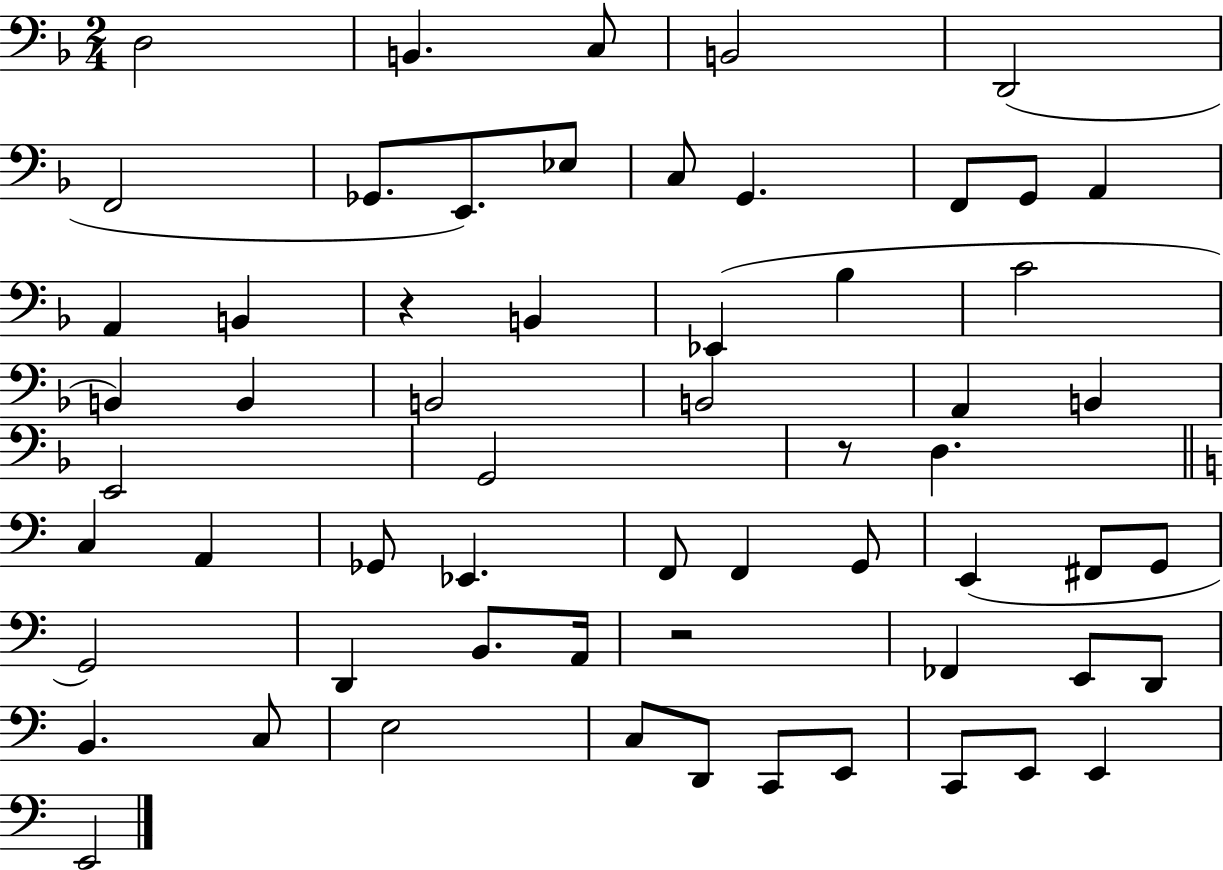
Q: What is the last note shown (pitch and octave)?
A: E2